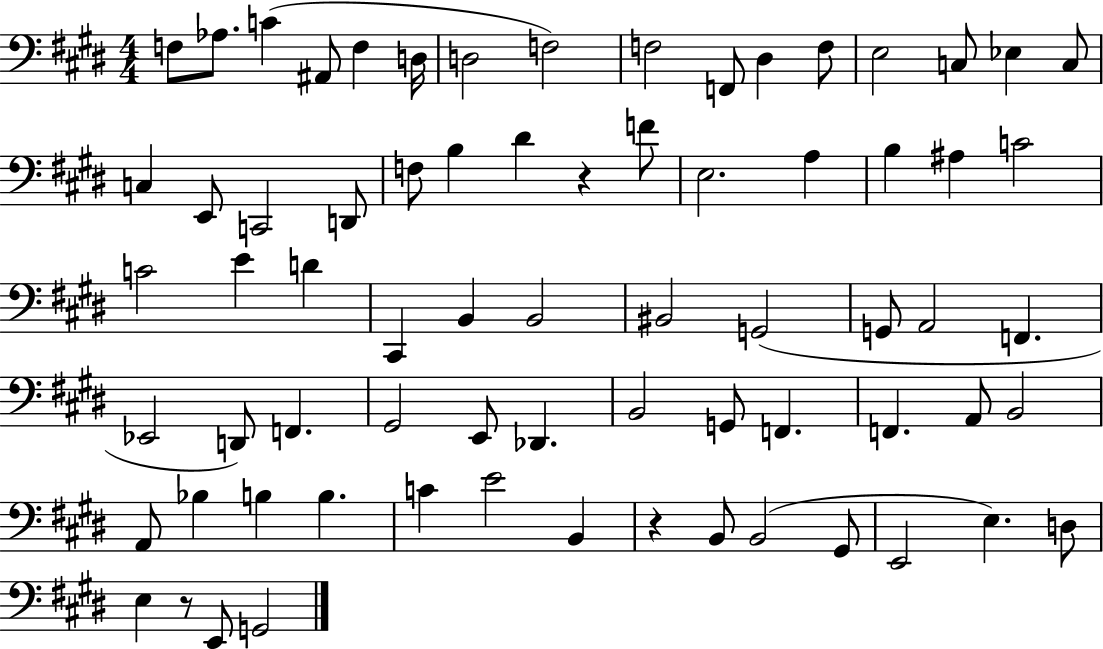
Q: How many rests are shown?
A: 3